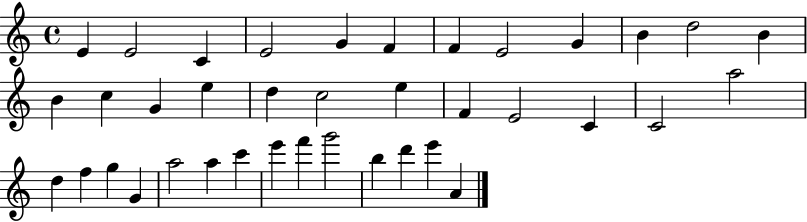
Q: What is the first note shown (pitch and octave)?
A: E4